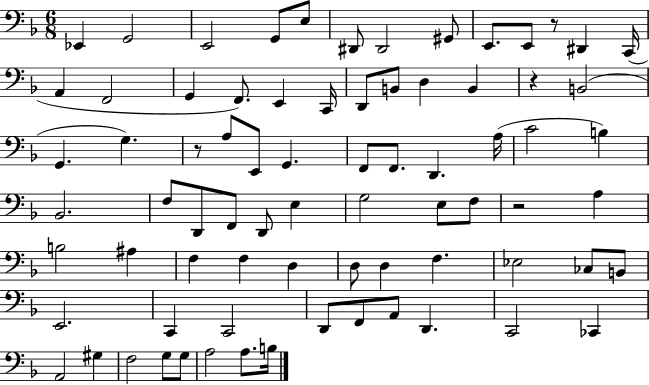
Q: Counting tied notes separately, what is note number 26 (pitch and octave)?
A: A3